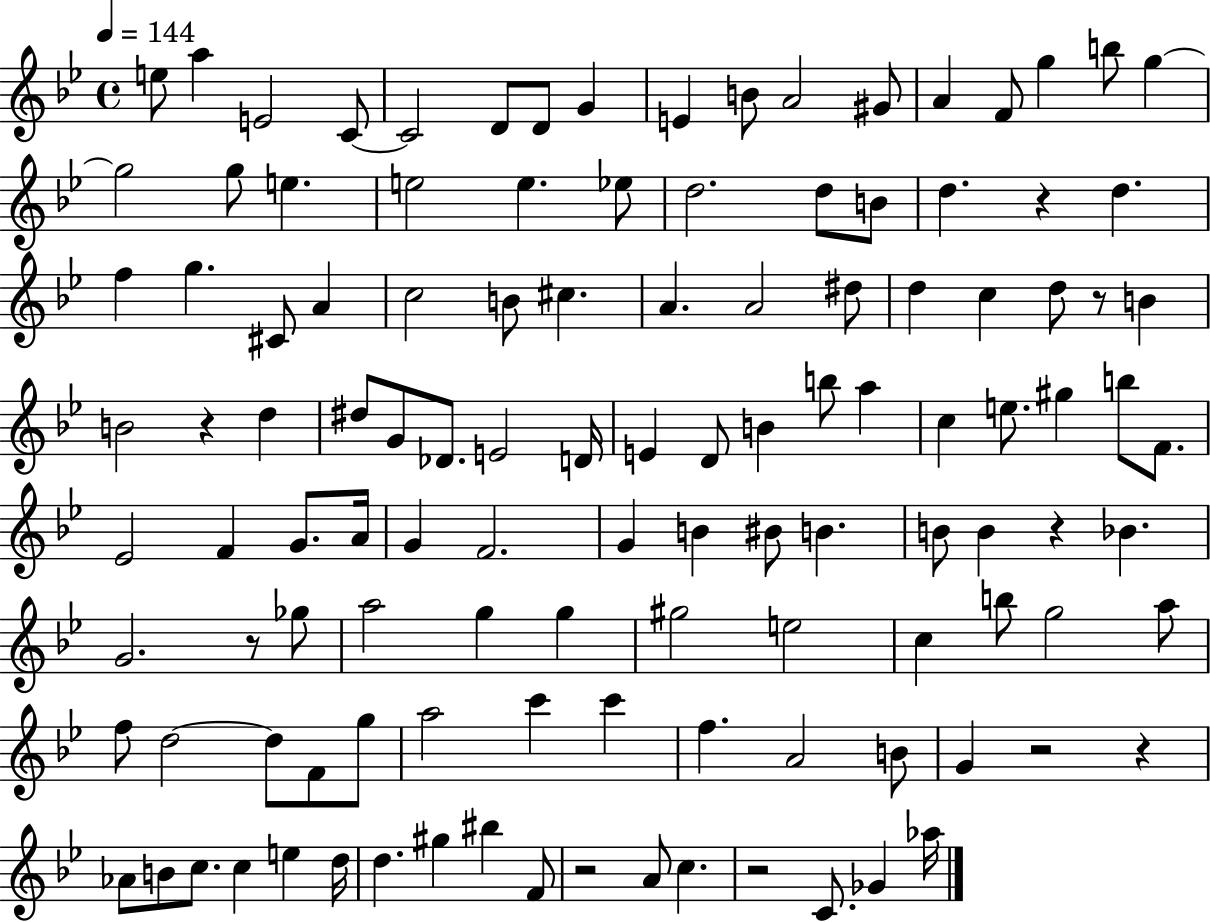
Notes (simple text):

E5/e A5/q E4/h C4/e C4/h D4/e D4/e G4/q E4/q B4/e A4/h G#4/e A4/q F4/e G5/q B5/e G5/q G5/h G5/e E5/q. E5/h E5/q. Eb5/e D5/h. D5/e B4/e D5/q. R/q D5/q. F5/q G5/q. C#4/e A4/q C5/h B4/e C#5/q. A4/q. A4/h D#5/e D5/q C5/q D5/e R/e B4/q B4/h R/q D5/q D#5/e G4/e Db4/e. E4/h D4/s E4/q D4/e B4/q B5/e A5/q C5/q E5/e. G#5/q B5/e F4/e. Eb4/h F4/q G4/e. A4/s G4/q F4/h. G4/q B4/q B#4/e B4/q. B4/e B4/q R/q Bb4/q. G4/h. R/e Gb5/e A5/h G5/q G5/q G#5/h E5/h C5/q B5/e G5/h A5/e F5/e D5/h D5/e F4/e G5/e A5/h C6/q C6/q F5/q. A4/h B4/e G4/q R/h R/q Ab4/e B4/e C5/e. C5/q E5/q D5/s D5/q. G#5/q B#5/q F4/e R/h A4/e C5/q. R/h C4/e. Gb4/q Ab5/s